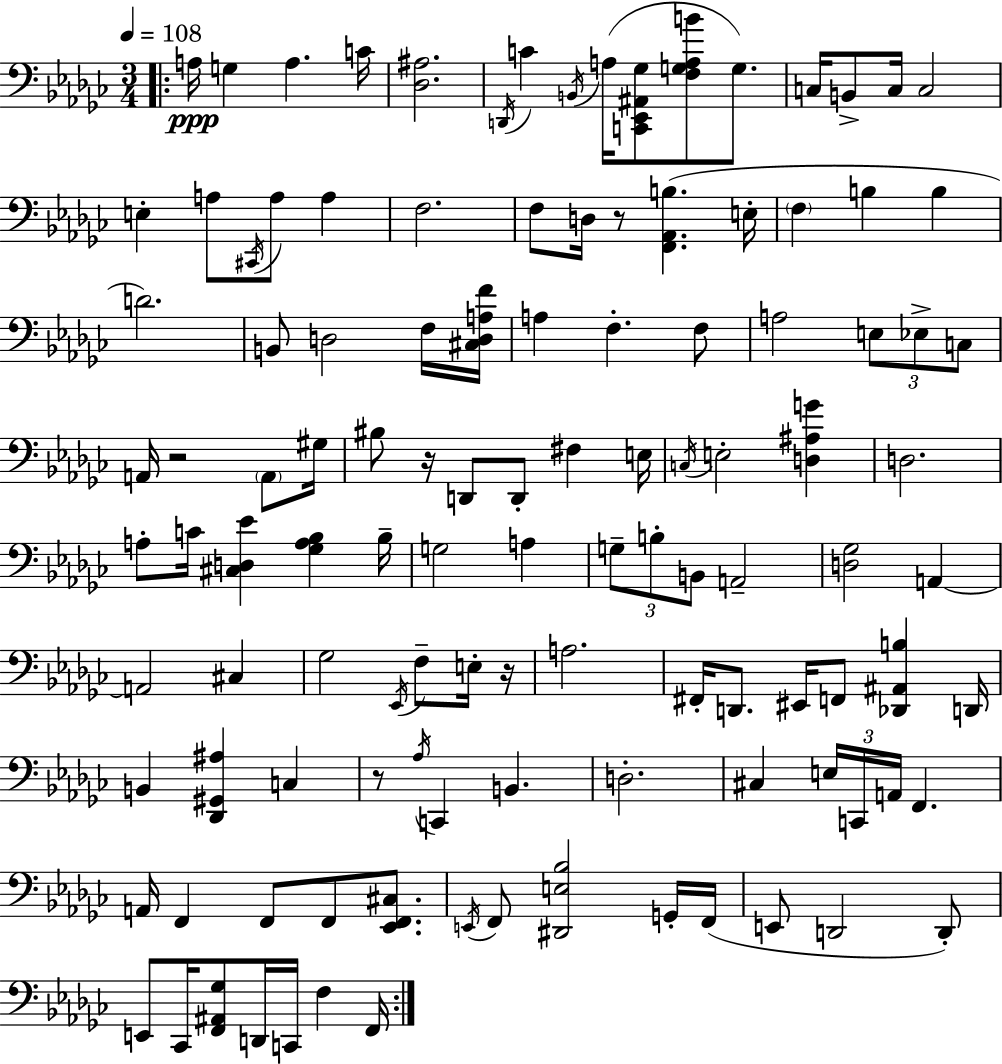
X:1
T:
M:3/4
L:1/8
Q:1/4=108
K:Ebm clef=bass
|: !ppp!=A,/2 =G,2 =A,3 =C/2 | [D,^A,]6 | {/=D,,/2} =C2 {/=B,,/2} (=A,/2 [=C,,E,,^A,,G,] [F,=G,=A,=B] =G,3/2) | =C,/2 !accent!=B,, =C,/2 =C,4 |
.=E,2 =A, {/^C,,/2} =A, =A,2 | F,6 | F, =D,/2 z ([F,,A,,=B,]3 .=E,/2 | F,2 =B,2 =B,2 |
=D6) | =B,, =D,4 F,/2 [^C,=D,=A,F]/2 | =A,2 .F,3 F, | =A,4 (3=E, !accent!_E, =C, |
=A,,/2 z4 =A,, ^G,/2 | ^B, z/2 =D,, .=D,, ^F,2 =E,/2 | {/=C,/2} .=E,4 [=D,^A,=G]2 | =D,6 |
.=A, =C/2 [^C,=D,E]2 [G,=A,B,]2 !tenuto!B,/2 | =G,4 =A,2 | (3!tenuto!=G, .=B, =B,, !tenuto!=A,,4 | [=D,G,]4 =A,,2- |
=A,,4 ^C,2 | G,4 {/E,,/2} !tenuto!F, .=E,/2 z/2 | =A,6 | .^F,,/2 =D,,3/2 ^E,,/2 =F,, [_D,,^A,,=B,]2 =D,,/2 |
=B,,2 [D,,^G,,^A,]2 =C,2 | z {/A,/2} =C,,2 =B,,3 | .=D,6 | ^C,2 (3=E,/2 =C,,/2 =A,,/2 F,,3 |
=A,,/2 F,,2 F,, F,, [E,,F,,^C,]3/2 | {/=E,,/2} F,, [^D,,=E,B,]4 .=G,,/2 (F,,/2 | =E,, =D,,4 .=D,,) | =E,, C,,/2 [F,,^A,,G,] =D,,/2 =C,,/2 F,2 F,,/2 :|